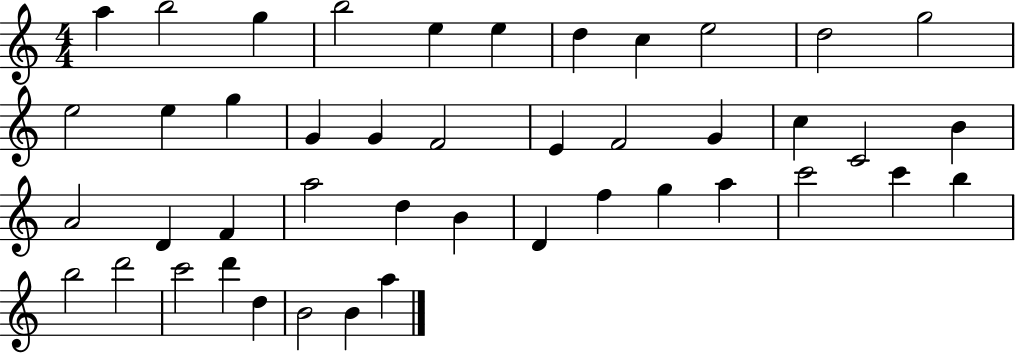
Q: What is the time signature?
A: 4/4